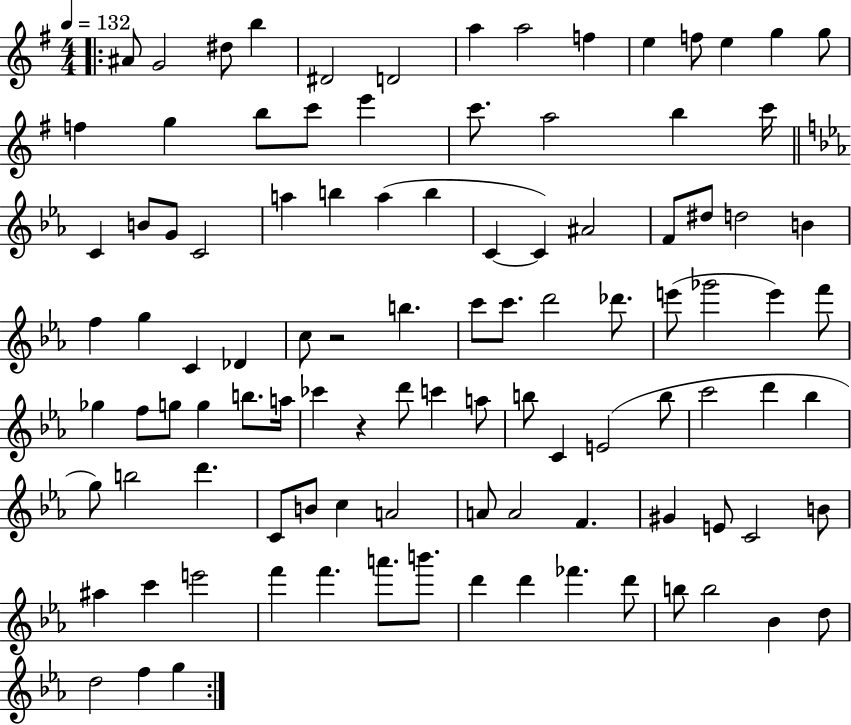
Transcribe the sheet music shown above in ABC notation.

X:1
T:
M:4/4
L:1/8
Q:1/4=132
K:G
|: ^A G4 ^d b2 | ^D4 =D4 | a2 a4 =f2 | e2 =f e2 g2 g |
=f2 g2 b c' e'2 | c'3/2 a4 b2 c'/2 ||
K:Eb
C2 =B G C4 | =a2 =b2 (=a2 =b2 | C2- C2) ^A4 | F ^d =d4 =B2 |
f2 g2 C2 _D2 | c z4 =b3 | c' c'3/2 d'4 _d'3/2 | (=e' _g'4 =e'2) f' |
_g2 f =g =g2 =b3/2 =a/2 | _c'2 z2 d' =c'2 =a | =b C2 (=E4 =b | c'4 d'2 b2 |
g) =b4 d'3 | C =B c2 =A4 | =A =A4 F3 | ^G2 =E C4 =B |
^a2 c'2 =e'4 | f'2 f'3 =a'3/2 =b'3/2 | d'2 d'2 _f'3 d' | =b =b4 _B2 d |
d4 f2 g2 :|